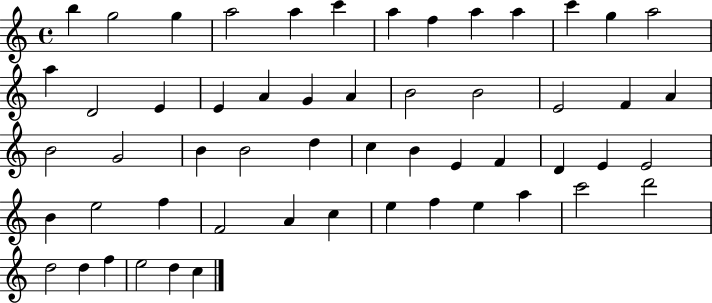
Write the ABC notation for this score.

X:1
T:
M:C
L:1/8
K:C
b2 g4 g2 | a4 a2 c'2 | a2 f2 a2 a2 | c'2 g2 a4 |
a2 D4 E2 | E2 A2 G2 A2 | B4 B4 | E4 F2 A2 |
B4 G4 | B2 B4 d2 | c2 B2 E2 F2 | D2 E2 E4 |
B2 e4 f2 | F4 A2 c2 | e2 f2 e2 a2 | c'4 d'4 |
d4 d2 f2 | e4 d2 c2 |]